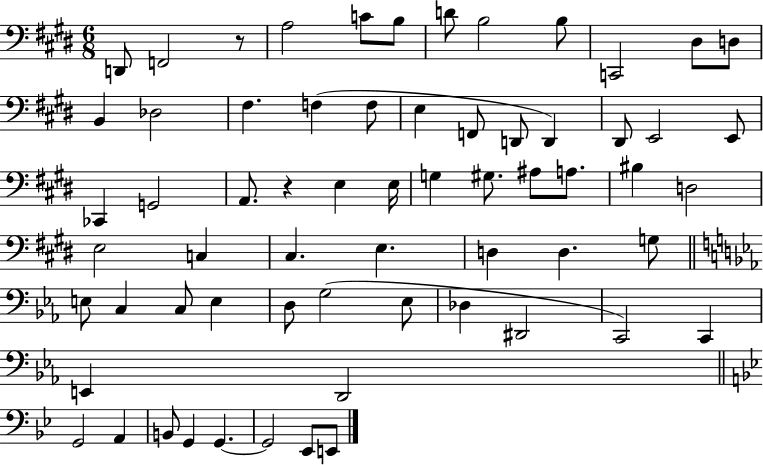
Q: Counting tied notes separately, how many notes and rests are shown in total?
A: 64